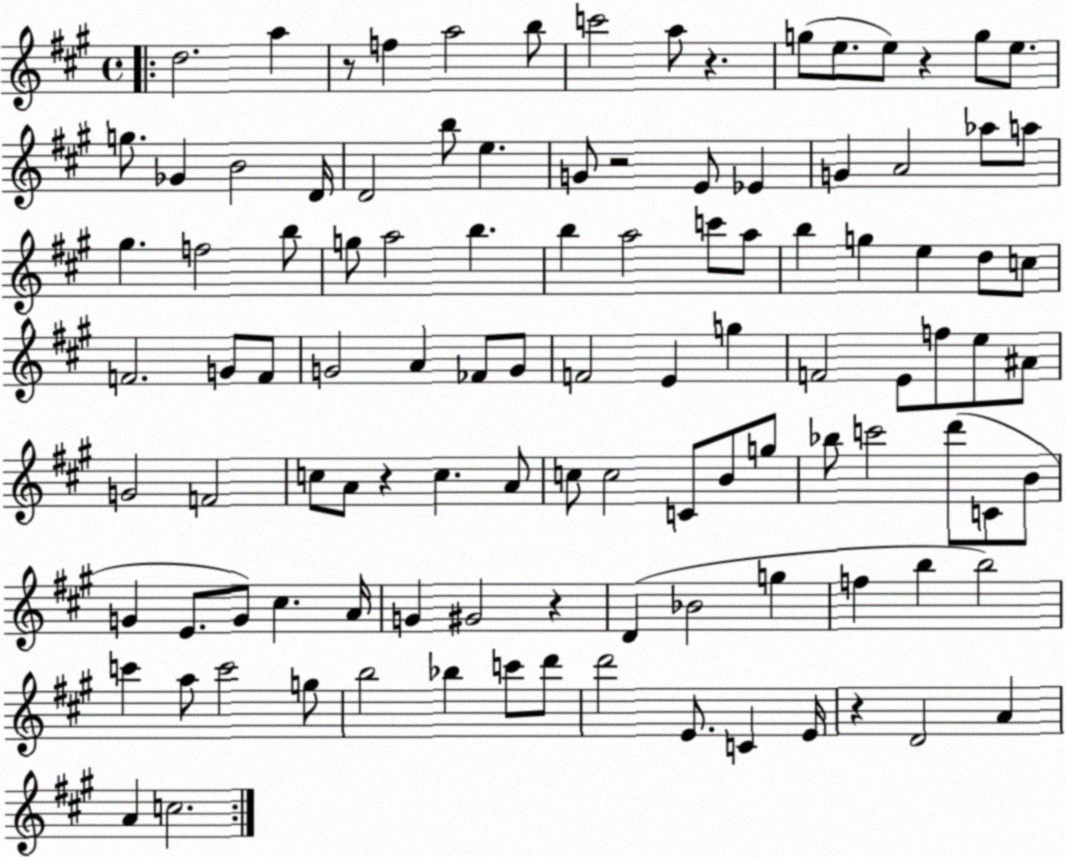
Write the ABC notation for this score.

X:1
T:
M:C
L:1/8
K:A
|: d6 a2 | z =f2 a4 b | =c'4 a z3 | (=g e3/2 e) z2 =g e3/2 |
=g3/2 _G2 B4 D/2 | D4 b e3 | =G z4 E _E2 | =G2 A4 _a =a |
g3 =f4 b | =g a4 b3 | b2 a4 =c' a | b2 =g2 e2 d =c |
=F6 =G =F | =G4 A2 _F =G | =F4 E2 =g2 | =F4 E =f e ^A |
=G4 =F4 | =c A z2 =c3 A | =c =c4 =C B =g | _b =c'4 (d' =C =B |
=G2 E3/2 =G) c3 A/2 | =G2 ^G4 z2 | (D2 _B4 =g2 | =f2 b2 b4) |
=c'2 a =c'4 =g | b4 _b2 =c' d' | d'4 E3/2 =C2 E/2 | z2 D4 A2 |
A2 =c6 :|